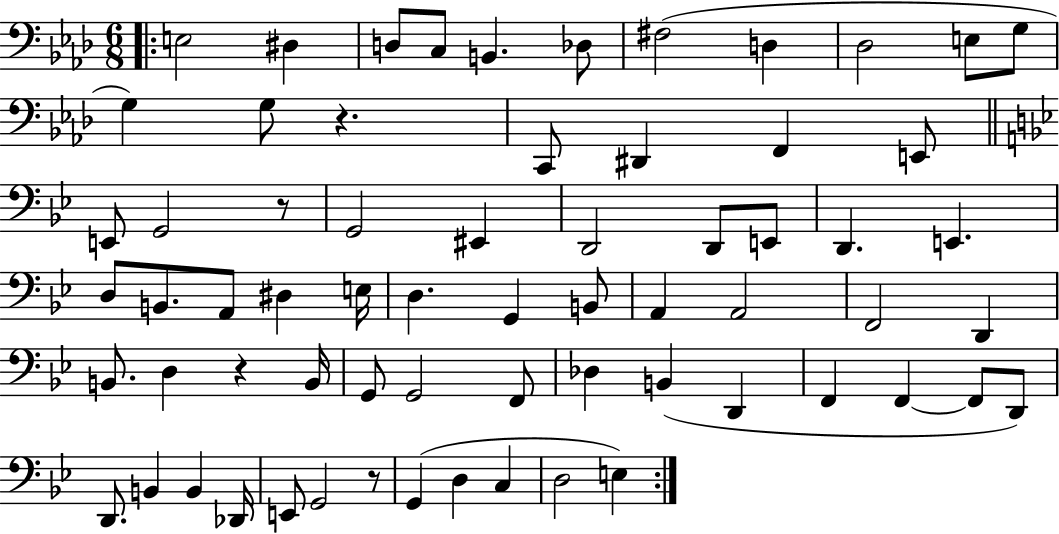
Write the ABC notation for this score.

X:1
T:
M:6/8
L:1/8
K:Ab clef=bass
|: =E,4 ^D,2 | =D, C, =B,,3 _D, | (^F,4 =D,2 | D,4 =E, G, |
G,2) G, z3 | C,, ^D,,2 F,,2 =E,, ||
K:Bb clef=bass
=E,, G,,4 z | G,,4 ^E,,2 | D,,4 D,, =E,, | D,,3 =E,,3 |
D, =B,,3/2 A,, ^D,2 =E,/2 | D,3 G,,2 =B,, | A,,2 A,,4 | F,,4 D,,2 |
=B,,3/2 D,2 z2 =B,,/2 | G,, G,,4 F,, | _D,2 (=B,,2 =D,,2 | F,,2 F,,2- F,, D,,) |
D,,3/2 =B,,2 =B,,2 _D,,/2 | =E,, G,,4 z | (G,,2 D,2 C,2 | D,4 =E,2) :|